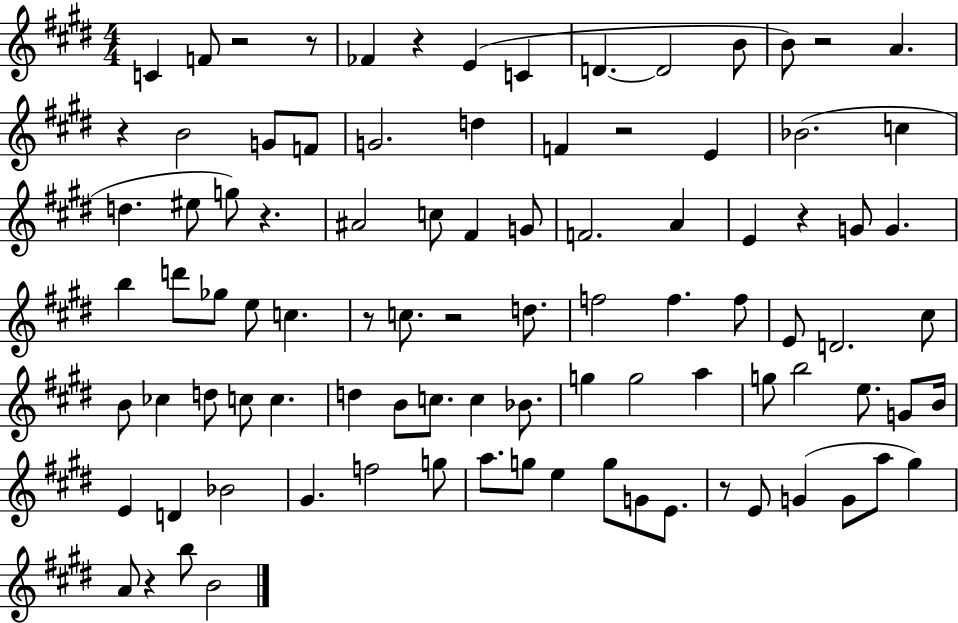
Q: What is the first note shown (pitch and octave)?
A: C4